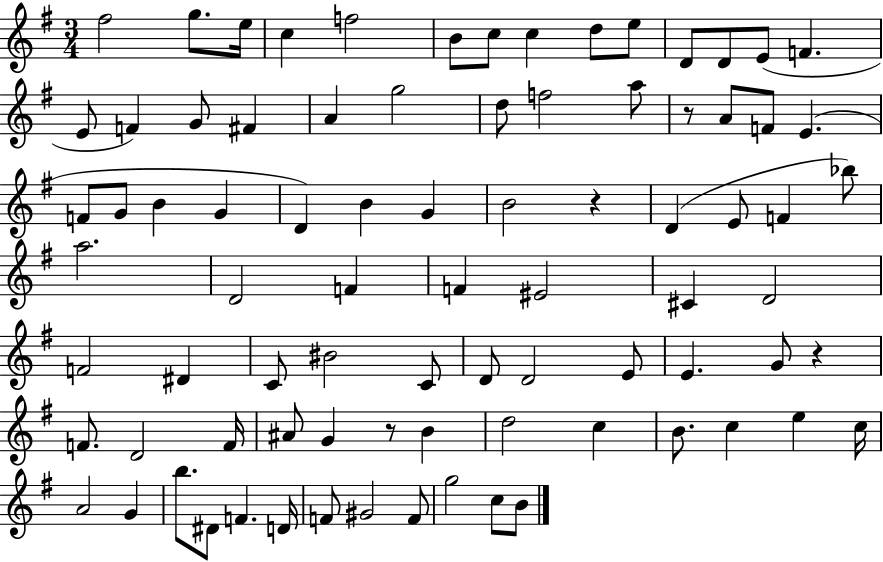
F#5/h G5/e. E5/s C5/q F5/h B4/e C5/e C5/q D5/e E5/e D4/e D4/e E4/e F4/q. E4/e F4/q G4/e F#4/q A4/q G5/h D5/e F5/h A5/e R/e A4/e F4/e E4/q. F4/e G4/e B4/q G4/q D4/q B4/q G4/q B4/h R/q D4/q E4/e F4/q Bb5/e A5/h. D4/h F4/q F4/q E#4/h C#4/q D4/h F4/h D#4/q C4/e B#4/h C4/e D4/e D4/h E4/e E4/q. G4/e R/q F4/e. D4/h F4/s A#4/e G4/q R/e B4/q D5/h C5/q B4/e. C5/q E5/q C5/s A4/h G4/q B5/e. D#4/e F4/q. D4/s F4/e G#4/h F4/e G5/h C5/e B4/e